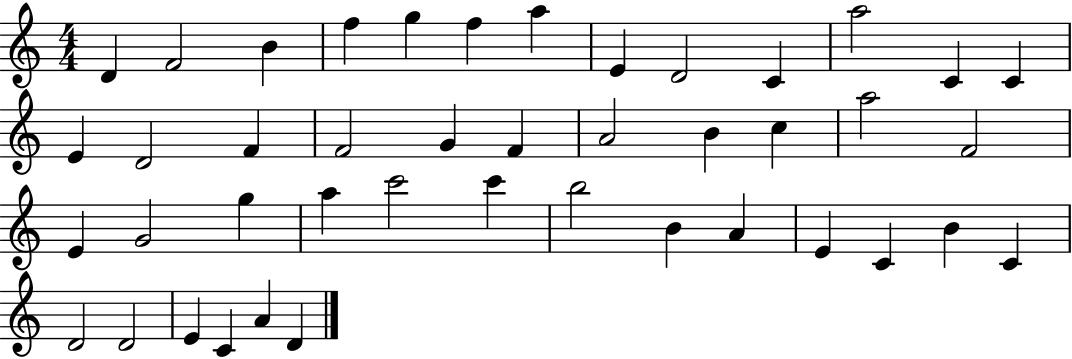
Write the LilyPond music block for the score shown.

{
  \clef treble
  \numericTimeSignature
  \time 4/4
  \key c \major
  d'4 f'2 b'4 | f''4 g''4 f''4 a''4 | e'4 d'2 c'4 | a''2 c'4 c'4 | \break e'4 d'2 f'4 | f'2 g'4 f'4 | a'2 b'4 c''4 | a''2 f'2 | \break e'4 g'2 g''4 | a''4 c'''2 c'''4 | b''2 b'4 a'4 | e'4 c'4 b'4 c'4 | \break d'2 d'2 | e'4 c'4 a'4 d'4 | \bar "|."
}